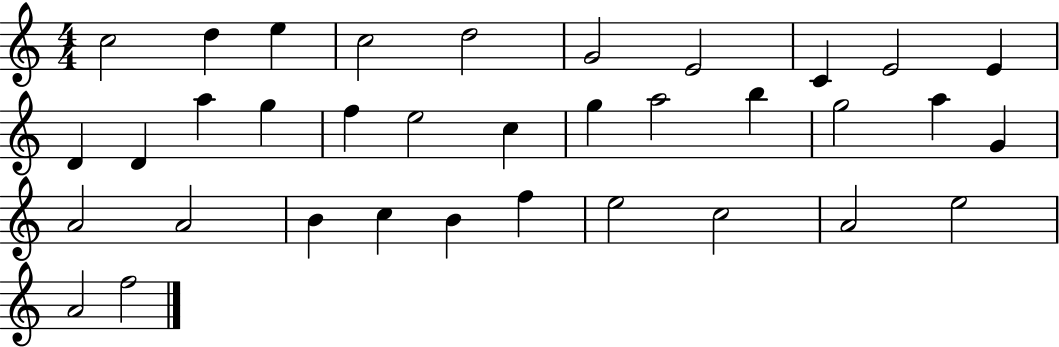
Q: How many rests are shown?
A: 0